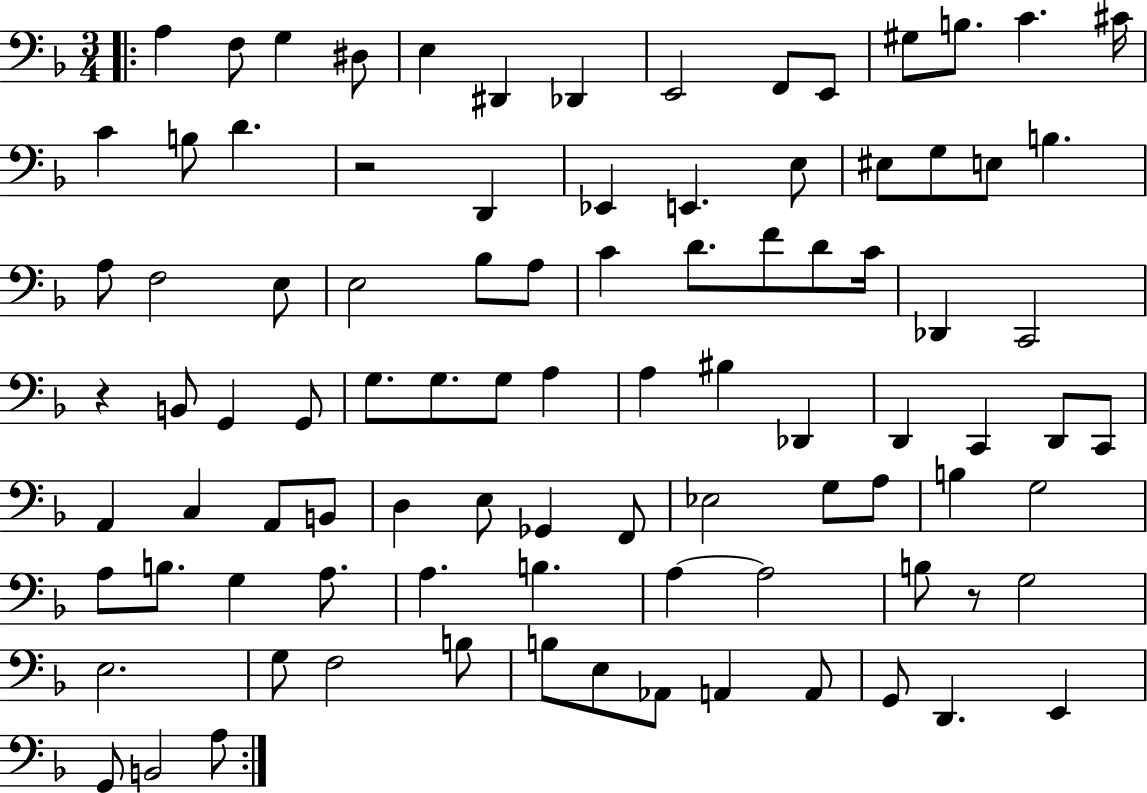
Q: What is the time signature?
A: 3/4